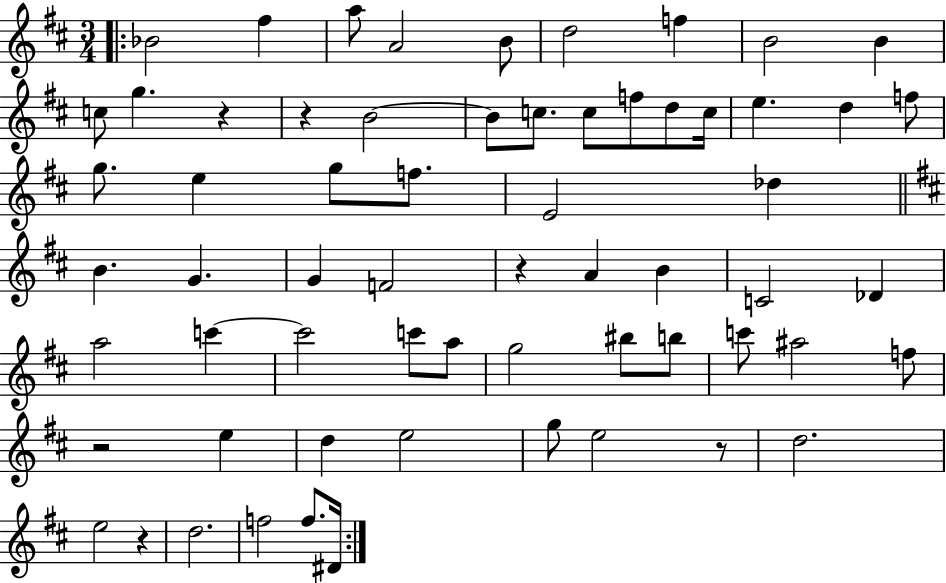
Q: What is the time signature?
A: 3/4